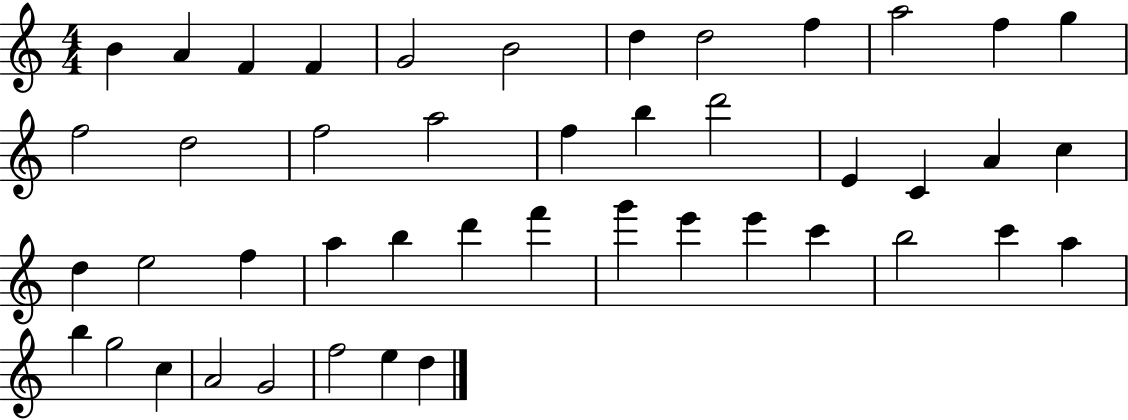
{
  \clef treble
  \numericTimeSignature
  \time 4/4
  \key c \major
  b'4 a'4 f'4 f'4 | g'2 b'2 | d''4 d''2 f''4 | a''2 f''4 g''4 | \break f''2 d''2 | f''2 a''2 | f''4 b''4 d'''2 | e'4 c'4 a'4 c''4 | \break d''4 e''2 f''4 | a''4 b''4 d'''4 f'''4 | g'''4 e'''4 e'''4 c'''4 | b''2 c'''4 a''4 | \break b''4 g''2 c''4 | a'2 g'2 | f''2 e''4 d''4 | \bar "|."
}